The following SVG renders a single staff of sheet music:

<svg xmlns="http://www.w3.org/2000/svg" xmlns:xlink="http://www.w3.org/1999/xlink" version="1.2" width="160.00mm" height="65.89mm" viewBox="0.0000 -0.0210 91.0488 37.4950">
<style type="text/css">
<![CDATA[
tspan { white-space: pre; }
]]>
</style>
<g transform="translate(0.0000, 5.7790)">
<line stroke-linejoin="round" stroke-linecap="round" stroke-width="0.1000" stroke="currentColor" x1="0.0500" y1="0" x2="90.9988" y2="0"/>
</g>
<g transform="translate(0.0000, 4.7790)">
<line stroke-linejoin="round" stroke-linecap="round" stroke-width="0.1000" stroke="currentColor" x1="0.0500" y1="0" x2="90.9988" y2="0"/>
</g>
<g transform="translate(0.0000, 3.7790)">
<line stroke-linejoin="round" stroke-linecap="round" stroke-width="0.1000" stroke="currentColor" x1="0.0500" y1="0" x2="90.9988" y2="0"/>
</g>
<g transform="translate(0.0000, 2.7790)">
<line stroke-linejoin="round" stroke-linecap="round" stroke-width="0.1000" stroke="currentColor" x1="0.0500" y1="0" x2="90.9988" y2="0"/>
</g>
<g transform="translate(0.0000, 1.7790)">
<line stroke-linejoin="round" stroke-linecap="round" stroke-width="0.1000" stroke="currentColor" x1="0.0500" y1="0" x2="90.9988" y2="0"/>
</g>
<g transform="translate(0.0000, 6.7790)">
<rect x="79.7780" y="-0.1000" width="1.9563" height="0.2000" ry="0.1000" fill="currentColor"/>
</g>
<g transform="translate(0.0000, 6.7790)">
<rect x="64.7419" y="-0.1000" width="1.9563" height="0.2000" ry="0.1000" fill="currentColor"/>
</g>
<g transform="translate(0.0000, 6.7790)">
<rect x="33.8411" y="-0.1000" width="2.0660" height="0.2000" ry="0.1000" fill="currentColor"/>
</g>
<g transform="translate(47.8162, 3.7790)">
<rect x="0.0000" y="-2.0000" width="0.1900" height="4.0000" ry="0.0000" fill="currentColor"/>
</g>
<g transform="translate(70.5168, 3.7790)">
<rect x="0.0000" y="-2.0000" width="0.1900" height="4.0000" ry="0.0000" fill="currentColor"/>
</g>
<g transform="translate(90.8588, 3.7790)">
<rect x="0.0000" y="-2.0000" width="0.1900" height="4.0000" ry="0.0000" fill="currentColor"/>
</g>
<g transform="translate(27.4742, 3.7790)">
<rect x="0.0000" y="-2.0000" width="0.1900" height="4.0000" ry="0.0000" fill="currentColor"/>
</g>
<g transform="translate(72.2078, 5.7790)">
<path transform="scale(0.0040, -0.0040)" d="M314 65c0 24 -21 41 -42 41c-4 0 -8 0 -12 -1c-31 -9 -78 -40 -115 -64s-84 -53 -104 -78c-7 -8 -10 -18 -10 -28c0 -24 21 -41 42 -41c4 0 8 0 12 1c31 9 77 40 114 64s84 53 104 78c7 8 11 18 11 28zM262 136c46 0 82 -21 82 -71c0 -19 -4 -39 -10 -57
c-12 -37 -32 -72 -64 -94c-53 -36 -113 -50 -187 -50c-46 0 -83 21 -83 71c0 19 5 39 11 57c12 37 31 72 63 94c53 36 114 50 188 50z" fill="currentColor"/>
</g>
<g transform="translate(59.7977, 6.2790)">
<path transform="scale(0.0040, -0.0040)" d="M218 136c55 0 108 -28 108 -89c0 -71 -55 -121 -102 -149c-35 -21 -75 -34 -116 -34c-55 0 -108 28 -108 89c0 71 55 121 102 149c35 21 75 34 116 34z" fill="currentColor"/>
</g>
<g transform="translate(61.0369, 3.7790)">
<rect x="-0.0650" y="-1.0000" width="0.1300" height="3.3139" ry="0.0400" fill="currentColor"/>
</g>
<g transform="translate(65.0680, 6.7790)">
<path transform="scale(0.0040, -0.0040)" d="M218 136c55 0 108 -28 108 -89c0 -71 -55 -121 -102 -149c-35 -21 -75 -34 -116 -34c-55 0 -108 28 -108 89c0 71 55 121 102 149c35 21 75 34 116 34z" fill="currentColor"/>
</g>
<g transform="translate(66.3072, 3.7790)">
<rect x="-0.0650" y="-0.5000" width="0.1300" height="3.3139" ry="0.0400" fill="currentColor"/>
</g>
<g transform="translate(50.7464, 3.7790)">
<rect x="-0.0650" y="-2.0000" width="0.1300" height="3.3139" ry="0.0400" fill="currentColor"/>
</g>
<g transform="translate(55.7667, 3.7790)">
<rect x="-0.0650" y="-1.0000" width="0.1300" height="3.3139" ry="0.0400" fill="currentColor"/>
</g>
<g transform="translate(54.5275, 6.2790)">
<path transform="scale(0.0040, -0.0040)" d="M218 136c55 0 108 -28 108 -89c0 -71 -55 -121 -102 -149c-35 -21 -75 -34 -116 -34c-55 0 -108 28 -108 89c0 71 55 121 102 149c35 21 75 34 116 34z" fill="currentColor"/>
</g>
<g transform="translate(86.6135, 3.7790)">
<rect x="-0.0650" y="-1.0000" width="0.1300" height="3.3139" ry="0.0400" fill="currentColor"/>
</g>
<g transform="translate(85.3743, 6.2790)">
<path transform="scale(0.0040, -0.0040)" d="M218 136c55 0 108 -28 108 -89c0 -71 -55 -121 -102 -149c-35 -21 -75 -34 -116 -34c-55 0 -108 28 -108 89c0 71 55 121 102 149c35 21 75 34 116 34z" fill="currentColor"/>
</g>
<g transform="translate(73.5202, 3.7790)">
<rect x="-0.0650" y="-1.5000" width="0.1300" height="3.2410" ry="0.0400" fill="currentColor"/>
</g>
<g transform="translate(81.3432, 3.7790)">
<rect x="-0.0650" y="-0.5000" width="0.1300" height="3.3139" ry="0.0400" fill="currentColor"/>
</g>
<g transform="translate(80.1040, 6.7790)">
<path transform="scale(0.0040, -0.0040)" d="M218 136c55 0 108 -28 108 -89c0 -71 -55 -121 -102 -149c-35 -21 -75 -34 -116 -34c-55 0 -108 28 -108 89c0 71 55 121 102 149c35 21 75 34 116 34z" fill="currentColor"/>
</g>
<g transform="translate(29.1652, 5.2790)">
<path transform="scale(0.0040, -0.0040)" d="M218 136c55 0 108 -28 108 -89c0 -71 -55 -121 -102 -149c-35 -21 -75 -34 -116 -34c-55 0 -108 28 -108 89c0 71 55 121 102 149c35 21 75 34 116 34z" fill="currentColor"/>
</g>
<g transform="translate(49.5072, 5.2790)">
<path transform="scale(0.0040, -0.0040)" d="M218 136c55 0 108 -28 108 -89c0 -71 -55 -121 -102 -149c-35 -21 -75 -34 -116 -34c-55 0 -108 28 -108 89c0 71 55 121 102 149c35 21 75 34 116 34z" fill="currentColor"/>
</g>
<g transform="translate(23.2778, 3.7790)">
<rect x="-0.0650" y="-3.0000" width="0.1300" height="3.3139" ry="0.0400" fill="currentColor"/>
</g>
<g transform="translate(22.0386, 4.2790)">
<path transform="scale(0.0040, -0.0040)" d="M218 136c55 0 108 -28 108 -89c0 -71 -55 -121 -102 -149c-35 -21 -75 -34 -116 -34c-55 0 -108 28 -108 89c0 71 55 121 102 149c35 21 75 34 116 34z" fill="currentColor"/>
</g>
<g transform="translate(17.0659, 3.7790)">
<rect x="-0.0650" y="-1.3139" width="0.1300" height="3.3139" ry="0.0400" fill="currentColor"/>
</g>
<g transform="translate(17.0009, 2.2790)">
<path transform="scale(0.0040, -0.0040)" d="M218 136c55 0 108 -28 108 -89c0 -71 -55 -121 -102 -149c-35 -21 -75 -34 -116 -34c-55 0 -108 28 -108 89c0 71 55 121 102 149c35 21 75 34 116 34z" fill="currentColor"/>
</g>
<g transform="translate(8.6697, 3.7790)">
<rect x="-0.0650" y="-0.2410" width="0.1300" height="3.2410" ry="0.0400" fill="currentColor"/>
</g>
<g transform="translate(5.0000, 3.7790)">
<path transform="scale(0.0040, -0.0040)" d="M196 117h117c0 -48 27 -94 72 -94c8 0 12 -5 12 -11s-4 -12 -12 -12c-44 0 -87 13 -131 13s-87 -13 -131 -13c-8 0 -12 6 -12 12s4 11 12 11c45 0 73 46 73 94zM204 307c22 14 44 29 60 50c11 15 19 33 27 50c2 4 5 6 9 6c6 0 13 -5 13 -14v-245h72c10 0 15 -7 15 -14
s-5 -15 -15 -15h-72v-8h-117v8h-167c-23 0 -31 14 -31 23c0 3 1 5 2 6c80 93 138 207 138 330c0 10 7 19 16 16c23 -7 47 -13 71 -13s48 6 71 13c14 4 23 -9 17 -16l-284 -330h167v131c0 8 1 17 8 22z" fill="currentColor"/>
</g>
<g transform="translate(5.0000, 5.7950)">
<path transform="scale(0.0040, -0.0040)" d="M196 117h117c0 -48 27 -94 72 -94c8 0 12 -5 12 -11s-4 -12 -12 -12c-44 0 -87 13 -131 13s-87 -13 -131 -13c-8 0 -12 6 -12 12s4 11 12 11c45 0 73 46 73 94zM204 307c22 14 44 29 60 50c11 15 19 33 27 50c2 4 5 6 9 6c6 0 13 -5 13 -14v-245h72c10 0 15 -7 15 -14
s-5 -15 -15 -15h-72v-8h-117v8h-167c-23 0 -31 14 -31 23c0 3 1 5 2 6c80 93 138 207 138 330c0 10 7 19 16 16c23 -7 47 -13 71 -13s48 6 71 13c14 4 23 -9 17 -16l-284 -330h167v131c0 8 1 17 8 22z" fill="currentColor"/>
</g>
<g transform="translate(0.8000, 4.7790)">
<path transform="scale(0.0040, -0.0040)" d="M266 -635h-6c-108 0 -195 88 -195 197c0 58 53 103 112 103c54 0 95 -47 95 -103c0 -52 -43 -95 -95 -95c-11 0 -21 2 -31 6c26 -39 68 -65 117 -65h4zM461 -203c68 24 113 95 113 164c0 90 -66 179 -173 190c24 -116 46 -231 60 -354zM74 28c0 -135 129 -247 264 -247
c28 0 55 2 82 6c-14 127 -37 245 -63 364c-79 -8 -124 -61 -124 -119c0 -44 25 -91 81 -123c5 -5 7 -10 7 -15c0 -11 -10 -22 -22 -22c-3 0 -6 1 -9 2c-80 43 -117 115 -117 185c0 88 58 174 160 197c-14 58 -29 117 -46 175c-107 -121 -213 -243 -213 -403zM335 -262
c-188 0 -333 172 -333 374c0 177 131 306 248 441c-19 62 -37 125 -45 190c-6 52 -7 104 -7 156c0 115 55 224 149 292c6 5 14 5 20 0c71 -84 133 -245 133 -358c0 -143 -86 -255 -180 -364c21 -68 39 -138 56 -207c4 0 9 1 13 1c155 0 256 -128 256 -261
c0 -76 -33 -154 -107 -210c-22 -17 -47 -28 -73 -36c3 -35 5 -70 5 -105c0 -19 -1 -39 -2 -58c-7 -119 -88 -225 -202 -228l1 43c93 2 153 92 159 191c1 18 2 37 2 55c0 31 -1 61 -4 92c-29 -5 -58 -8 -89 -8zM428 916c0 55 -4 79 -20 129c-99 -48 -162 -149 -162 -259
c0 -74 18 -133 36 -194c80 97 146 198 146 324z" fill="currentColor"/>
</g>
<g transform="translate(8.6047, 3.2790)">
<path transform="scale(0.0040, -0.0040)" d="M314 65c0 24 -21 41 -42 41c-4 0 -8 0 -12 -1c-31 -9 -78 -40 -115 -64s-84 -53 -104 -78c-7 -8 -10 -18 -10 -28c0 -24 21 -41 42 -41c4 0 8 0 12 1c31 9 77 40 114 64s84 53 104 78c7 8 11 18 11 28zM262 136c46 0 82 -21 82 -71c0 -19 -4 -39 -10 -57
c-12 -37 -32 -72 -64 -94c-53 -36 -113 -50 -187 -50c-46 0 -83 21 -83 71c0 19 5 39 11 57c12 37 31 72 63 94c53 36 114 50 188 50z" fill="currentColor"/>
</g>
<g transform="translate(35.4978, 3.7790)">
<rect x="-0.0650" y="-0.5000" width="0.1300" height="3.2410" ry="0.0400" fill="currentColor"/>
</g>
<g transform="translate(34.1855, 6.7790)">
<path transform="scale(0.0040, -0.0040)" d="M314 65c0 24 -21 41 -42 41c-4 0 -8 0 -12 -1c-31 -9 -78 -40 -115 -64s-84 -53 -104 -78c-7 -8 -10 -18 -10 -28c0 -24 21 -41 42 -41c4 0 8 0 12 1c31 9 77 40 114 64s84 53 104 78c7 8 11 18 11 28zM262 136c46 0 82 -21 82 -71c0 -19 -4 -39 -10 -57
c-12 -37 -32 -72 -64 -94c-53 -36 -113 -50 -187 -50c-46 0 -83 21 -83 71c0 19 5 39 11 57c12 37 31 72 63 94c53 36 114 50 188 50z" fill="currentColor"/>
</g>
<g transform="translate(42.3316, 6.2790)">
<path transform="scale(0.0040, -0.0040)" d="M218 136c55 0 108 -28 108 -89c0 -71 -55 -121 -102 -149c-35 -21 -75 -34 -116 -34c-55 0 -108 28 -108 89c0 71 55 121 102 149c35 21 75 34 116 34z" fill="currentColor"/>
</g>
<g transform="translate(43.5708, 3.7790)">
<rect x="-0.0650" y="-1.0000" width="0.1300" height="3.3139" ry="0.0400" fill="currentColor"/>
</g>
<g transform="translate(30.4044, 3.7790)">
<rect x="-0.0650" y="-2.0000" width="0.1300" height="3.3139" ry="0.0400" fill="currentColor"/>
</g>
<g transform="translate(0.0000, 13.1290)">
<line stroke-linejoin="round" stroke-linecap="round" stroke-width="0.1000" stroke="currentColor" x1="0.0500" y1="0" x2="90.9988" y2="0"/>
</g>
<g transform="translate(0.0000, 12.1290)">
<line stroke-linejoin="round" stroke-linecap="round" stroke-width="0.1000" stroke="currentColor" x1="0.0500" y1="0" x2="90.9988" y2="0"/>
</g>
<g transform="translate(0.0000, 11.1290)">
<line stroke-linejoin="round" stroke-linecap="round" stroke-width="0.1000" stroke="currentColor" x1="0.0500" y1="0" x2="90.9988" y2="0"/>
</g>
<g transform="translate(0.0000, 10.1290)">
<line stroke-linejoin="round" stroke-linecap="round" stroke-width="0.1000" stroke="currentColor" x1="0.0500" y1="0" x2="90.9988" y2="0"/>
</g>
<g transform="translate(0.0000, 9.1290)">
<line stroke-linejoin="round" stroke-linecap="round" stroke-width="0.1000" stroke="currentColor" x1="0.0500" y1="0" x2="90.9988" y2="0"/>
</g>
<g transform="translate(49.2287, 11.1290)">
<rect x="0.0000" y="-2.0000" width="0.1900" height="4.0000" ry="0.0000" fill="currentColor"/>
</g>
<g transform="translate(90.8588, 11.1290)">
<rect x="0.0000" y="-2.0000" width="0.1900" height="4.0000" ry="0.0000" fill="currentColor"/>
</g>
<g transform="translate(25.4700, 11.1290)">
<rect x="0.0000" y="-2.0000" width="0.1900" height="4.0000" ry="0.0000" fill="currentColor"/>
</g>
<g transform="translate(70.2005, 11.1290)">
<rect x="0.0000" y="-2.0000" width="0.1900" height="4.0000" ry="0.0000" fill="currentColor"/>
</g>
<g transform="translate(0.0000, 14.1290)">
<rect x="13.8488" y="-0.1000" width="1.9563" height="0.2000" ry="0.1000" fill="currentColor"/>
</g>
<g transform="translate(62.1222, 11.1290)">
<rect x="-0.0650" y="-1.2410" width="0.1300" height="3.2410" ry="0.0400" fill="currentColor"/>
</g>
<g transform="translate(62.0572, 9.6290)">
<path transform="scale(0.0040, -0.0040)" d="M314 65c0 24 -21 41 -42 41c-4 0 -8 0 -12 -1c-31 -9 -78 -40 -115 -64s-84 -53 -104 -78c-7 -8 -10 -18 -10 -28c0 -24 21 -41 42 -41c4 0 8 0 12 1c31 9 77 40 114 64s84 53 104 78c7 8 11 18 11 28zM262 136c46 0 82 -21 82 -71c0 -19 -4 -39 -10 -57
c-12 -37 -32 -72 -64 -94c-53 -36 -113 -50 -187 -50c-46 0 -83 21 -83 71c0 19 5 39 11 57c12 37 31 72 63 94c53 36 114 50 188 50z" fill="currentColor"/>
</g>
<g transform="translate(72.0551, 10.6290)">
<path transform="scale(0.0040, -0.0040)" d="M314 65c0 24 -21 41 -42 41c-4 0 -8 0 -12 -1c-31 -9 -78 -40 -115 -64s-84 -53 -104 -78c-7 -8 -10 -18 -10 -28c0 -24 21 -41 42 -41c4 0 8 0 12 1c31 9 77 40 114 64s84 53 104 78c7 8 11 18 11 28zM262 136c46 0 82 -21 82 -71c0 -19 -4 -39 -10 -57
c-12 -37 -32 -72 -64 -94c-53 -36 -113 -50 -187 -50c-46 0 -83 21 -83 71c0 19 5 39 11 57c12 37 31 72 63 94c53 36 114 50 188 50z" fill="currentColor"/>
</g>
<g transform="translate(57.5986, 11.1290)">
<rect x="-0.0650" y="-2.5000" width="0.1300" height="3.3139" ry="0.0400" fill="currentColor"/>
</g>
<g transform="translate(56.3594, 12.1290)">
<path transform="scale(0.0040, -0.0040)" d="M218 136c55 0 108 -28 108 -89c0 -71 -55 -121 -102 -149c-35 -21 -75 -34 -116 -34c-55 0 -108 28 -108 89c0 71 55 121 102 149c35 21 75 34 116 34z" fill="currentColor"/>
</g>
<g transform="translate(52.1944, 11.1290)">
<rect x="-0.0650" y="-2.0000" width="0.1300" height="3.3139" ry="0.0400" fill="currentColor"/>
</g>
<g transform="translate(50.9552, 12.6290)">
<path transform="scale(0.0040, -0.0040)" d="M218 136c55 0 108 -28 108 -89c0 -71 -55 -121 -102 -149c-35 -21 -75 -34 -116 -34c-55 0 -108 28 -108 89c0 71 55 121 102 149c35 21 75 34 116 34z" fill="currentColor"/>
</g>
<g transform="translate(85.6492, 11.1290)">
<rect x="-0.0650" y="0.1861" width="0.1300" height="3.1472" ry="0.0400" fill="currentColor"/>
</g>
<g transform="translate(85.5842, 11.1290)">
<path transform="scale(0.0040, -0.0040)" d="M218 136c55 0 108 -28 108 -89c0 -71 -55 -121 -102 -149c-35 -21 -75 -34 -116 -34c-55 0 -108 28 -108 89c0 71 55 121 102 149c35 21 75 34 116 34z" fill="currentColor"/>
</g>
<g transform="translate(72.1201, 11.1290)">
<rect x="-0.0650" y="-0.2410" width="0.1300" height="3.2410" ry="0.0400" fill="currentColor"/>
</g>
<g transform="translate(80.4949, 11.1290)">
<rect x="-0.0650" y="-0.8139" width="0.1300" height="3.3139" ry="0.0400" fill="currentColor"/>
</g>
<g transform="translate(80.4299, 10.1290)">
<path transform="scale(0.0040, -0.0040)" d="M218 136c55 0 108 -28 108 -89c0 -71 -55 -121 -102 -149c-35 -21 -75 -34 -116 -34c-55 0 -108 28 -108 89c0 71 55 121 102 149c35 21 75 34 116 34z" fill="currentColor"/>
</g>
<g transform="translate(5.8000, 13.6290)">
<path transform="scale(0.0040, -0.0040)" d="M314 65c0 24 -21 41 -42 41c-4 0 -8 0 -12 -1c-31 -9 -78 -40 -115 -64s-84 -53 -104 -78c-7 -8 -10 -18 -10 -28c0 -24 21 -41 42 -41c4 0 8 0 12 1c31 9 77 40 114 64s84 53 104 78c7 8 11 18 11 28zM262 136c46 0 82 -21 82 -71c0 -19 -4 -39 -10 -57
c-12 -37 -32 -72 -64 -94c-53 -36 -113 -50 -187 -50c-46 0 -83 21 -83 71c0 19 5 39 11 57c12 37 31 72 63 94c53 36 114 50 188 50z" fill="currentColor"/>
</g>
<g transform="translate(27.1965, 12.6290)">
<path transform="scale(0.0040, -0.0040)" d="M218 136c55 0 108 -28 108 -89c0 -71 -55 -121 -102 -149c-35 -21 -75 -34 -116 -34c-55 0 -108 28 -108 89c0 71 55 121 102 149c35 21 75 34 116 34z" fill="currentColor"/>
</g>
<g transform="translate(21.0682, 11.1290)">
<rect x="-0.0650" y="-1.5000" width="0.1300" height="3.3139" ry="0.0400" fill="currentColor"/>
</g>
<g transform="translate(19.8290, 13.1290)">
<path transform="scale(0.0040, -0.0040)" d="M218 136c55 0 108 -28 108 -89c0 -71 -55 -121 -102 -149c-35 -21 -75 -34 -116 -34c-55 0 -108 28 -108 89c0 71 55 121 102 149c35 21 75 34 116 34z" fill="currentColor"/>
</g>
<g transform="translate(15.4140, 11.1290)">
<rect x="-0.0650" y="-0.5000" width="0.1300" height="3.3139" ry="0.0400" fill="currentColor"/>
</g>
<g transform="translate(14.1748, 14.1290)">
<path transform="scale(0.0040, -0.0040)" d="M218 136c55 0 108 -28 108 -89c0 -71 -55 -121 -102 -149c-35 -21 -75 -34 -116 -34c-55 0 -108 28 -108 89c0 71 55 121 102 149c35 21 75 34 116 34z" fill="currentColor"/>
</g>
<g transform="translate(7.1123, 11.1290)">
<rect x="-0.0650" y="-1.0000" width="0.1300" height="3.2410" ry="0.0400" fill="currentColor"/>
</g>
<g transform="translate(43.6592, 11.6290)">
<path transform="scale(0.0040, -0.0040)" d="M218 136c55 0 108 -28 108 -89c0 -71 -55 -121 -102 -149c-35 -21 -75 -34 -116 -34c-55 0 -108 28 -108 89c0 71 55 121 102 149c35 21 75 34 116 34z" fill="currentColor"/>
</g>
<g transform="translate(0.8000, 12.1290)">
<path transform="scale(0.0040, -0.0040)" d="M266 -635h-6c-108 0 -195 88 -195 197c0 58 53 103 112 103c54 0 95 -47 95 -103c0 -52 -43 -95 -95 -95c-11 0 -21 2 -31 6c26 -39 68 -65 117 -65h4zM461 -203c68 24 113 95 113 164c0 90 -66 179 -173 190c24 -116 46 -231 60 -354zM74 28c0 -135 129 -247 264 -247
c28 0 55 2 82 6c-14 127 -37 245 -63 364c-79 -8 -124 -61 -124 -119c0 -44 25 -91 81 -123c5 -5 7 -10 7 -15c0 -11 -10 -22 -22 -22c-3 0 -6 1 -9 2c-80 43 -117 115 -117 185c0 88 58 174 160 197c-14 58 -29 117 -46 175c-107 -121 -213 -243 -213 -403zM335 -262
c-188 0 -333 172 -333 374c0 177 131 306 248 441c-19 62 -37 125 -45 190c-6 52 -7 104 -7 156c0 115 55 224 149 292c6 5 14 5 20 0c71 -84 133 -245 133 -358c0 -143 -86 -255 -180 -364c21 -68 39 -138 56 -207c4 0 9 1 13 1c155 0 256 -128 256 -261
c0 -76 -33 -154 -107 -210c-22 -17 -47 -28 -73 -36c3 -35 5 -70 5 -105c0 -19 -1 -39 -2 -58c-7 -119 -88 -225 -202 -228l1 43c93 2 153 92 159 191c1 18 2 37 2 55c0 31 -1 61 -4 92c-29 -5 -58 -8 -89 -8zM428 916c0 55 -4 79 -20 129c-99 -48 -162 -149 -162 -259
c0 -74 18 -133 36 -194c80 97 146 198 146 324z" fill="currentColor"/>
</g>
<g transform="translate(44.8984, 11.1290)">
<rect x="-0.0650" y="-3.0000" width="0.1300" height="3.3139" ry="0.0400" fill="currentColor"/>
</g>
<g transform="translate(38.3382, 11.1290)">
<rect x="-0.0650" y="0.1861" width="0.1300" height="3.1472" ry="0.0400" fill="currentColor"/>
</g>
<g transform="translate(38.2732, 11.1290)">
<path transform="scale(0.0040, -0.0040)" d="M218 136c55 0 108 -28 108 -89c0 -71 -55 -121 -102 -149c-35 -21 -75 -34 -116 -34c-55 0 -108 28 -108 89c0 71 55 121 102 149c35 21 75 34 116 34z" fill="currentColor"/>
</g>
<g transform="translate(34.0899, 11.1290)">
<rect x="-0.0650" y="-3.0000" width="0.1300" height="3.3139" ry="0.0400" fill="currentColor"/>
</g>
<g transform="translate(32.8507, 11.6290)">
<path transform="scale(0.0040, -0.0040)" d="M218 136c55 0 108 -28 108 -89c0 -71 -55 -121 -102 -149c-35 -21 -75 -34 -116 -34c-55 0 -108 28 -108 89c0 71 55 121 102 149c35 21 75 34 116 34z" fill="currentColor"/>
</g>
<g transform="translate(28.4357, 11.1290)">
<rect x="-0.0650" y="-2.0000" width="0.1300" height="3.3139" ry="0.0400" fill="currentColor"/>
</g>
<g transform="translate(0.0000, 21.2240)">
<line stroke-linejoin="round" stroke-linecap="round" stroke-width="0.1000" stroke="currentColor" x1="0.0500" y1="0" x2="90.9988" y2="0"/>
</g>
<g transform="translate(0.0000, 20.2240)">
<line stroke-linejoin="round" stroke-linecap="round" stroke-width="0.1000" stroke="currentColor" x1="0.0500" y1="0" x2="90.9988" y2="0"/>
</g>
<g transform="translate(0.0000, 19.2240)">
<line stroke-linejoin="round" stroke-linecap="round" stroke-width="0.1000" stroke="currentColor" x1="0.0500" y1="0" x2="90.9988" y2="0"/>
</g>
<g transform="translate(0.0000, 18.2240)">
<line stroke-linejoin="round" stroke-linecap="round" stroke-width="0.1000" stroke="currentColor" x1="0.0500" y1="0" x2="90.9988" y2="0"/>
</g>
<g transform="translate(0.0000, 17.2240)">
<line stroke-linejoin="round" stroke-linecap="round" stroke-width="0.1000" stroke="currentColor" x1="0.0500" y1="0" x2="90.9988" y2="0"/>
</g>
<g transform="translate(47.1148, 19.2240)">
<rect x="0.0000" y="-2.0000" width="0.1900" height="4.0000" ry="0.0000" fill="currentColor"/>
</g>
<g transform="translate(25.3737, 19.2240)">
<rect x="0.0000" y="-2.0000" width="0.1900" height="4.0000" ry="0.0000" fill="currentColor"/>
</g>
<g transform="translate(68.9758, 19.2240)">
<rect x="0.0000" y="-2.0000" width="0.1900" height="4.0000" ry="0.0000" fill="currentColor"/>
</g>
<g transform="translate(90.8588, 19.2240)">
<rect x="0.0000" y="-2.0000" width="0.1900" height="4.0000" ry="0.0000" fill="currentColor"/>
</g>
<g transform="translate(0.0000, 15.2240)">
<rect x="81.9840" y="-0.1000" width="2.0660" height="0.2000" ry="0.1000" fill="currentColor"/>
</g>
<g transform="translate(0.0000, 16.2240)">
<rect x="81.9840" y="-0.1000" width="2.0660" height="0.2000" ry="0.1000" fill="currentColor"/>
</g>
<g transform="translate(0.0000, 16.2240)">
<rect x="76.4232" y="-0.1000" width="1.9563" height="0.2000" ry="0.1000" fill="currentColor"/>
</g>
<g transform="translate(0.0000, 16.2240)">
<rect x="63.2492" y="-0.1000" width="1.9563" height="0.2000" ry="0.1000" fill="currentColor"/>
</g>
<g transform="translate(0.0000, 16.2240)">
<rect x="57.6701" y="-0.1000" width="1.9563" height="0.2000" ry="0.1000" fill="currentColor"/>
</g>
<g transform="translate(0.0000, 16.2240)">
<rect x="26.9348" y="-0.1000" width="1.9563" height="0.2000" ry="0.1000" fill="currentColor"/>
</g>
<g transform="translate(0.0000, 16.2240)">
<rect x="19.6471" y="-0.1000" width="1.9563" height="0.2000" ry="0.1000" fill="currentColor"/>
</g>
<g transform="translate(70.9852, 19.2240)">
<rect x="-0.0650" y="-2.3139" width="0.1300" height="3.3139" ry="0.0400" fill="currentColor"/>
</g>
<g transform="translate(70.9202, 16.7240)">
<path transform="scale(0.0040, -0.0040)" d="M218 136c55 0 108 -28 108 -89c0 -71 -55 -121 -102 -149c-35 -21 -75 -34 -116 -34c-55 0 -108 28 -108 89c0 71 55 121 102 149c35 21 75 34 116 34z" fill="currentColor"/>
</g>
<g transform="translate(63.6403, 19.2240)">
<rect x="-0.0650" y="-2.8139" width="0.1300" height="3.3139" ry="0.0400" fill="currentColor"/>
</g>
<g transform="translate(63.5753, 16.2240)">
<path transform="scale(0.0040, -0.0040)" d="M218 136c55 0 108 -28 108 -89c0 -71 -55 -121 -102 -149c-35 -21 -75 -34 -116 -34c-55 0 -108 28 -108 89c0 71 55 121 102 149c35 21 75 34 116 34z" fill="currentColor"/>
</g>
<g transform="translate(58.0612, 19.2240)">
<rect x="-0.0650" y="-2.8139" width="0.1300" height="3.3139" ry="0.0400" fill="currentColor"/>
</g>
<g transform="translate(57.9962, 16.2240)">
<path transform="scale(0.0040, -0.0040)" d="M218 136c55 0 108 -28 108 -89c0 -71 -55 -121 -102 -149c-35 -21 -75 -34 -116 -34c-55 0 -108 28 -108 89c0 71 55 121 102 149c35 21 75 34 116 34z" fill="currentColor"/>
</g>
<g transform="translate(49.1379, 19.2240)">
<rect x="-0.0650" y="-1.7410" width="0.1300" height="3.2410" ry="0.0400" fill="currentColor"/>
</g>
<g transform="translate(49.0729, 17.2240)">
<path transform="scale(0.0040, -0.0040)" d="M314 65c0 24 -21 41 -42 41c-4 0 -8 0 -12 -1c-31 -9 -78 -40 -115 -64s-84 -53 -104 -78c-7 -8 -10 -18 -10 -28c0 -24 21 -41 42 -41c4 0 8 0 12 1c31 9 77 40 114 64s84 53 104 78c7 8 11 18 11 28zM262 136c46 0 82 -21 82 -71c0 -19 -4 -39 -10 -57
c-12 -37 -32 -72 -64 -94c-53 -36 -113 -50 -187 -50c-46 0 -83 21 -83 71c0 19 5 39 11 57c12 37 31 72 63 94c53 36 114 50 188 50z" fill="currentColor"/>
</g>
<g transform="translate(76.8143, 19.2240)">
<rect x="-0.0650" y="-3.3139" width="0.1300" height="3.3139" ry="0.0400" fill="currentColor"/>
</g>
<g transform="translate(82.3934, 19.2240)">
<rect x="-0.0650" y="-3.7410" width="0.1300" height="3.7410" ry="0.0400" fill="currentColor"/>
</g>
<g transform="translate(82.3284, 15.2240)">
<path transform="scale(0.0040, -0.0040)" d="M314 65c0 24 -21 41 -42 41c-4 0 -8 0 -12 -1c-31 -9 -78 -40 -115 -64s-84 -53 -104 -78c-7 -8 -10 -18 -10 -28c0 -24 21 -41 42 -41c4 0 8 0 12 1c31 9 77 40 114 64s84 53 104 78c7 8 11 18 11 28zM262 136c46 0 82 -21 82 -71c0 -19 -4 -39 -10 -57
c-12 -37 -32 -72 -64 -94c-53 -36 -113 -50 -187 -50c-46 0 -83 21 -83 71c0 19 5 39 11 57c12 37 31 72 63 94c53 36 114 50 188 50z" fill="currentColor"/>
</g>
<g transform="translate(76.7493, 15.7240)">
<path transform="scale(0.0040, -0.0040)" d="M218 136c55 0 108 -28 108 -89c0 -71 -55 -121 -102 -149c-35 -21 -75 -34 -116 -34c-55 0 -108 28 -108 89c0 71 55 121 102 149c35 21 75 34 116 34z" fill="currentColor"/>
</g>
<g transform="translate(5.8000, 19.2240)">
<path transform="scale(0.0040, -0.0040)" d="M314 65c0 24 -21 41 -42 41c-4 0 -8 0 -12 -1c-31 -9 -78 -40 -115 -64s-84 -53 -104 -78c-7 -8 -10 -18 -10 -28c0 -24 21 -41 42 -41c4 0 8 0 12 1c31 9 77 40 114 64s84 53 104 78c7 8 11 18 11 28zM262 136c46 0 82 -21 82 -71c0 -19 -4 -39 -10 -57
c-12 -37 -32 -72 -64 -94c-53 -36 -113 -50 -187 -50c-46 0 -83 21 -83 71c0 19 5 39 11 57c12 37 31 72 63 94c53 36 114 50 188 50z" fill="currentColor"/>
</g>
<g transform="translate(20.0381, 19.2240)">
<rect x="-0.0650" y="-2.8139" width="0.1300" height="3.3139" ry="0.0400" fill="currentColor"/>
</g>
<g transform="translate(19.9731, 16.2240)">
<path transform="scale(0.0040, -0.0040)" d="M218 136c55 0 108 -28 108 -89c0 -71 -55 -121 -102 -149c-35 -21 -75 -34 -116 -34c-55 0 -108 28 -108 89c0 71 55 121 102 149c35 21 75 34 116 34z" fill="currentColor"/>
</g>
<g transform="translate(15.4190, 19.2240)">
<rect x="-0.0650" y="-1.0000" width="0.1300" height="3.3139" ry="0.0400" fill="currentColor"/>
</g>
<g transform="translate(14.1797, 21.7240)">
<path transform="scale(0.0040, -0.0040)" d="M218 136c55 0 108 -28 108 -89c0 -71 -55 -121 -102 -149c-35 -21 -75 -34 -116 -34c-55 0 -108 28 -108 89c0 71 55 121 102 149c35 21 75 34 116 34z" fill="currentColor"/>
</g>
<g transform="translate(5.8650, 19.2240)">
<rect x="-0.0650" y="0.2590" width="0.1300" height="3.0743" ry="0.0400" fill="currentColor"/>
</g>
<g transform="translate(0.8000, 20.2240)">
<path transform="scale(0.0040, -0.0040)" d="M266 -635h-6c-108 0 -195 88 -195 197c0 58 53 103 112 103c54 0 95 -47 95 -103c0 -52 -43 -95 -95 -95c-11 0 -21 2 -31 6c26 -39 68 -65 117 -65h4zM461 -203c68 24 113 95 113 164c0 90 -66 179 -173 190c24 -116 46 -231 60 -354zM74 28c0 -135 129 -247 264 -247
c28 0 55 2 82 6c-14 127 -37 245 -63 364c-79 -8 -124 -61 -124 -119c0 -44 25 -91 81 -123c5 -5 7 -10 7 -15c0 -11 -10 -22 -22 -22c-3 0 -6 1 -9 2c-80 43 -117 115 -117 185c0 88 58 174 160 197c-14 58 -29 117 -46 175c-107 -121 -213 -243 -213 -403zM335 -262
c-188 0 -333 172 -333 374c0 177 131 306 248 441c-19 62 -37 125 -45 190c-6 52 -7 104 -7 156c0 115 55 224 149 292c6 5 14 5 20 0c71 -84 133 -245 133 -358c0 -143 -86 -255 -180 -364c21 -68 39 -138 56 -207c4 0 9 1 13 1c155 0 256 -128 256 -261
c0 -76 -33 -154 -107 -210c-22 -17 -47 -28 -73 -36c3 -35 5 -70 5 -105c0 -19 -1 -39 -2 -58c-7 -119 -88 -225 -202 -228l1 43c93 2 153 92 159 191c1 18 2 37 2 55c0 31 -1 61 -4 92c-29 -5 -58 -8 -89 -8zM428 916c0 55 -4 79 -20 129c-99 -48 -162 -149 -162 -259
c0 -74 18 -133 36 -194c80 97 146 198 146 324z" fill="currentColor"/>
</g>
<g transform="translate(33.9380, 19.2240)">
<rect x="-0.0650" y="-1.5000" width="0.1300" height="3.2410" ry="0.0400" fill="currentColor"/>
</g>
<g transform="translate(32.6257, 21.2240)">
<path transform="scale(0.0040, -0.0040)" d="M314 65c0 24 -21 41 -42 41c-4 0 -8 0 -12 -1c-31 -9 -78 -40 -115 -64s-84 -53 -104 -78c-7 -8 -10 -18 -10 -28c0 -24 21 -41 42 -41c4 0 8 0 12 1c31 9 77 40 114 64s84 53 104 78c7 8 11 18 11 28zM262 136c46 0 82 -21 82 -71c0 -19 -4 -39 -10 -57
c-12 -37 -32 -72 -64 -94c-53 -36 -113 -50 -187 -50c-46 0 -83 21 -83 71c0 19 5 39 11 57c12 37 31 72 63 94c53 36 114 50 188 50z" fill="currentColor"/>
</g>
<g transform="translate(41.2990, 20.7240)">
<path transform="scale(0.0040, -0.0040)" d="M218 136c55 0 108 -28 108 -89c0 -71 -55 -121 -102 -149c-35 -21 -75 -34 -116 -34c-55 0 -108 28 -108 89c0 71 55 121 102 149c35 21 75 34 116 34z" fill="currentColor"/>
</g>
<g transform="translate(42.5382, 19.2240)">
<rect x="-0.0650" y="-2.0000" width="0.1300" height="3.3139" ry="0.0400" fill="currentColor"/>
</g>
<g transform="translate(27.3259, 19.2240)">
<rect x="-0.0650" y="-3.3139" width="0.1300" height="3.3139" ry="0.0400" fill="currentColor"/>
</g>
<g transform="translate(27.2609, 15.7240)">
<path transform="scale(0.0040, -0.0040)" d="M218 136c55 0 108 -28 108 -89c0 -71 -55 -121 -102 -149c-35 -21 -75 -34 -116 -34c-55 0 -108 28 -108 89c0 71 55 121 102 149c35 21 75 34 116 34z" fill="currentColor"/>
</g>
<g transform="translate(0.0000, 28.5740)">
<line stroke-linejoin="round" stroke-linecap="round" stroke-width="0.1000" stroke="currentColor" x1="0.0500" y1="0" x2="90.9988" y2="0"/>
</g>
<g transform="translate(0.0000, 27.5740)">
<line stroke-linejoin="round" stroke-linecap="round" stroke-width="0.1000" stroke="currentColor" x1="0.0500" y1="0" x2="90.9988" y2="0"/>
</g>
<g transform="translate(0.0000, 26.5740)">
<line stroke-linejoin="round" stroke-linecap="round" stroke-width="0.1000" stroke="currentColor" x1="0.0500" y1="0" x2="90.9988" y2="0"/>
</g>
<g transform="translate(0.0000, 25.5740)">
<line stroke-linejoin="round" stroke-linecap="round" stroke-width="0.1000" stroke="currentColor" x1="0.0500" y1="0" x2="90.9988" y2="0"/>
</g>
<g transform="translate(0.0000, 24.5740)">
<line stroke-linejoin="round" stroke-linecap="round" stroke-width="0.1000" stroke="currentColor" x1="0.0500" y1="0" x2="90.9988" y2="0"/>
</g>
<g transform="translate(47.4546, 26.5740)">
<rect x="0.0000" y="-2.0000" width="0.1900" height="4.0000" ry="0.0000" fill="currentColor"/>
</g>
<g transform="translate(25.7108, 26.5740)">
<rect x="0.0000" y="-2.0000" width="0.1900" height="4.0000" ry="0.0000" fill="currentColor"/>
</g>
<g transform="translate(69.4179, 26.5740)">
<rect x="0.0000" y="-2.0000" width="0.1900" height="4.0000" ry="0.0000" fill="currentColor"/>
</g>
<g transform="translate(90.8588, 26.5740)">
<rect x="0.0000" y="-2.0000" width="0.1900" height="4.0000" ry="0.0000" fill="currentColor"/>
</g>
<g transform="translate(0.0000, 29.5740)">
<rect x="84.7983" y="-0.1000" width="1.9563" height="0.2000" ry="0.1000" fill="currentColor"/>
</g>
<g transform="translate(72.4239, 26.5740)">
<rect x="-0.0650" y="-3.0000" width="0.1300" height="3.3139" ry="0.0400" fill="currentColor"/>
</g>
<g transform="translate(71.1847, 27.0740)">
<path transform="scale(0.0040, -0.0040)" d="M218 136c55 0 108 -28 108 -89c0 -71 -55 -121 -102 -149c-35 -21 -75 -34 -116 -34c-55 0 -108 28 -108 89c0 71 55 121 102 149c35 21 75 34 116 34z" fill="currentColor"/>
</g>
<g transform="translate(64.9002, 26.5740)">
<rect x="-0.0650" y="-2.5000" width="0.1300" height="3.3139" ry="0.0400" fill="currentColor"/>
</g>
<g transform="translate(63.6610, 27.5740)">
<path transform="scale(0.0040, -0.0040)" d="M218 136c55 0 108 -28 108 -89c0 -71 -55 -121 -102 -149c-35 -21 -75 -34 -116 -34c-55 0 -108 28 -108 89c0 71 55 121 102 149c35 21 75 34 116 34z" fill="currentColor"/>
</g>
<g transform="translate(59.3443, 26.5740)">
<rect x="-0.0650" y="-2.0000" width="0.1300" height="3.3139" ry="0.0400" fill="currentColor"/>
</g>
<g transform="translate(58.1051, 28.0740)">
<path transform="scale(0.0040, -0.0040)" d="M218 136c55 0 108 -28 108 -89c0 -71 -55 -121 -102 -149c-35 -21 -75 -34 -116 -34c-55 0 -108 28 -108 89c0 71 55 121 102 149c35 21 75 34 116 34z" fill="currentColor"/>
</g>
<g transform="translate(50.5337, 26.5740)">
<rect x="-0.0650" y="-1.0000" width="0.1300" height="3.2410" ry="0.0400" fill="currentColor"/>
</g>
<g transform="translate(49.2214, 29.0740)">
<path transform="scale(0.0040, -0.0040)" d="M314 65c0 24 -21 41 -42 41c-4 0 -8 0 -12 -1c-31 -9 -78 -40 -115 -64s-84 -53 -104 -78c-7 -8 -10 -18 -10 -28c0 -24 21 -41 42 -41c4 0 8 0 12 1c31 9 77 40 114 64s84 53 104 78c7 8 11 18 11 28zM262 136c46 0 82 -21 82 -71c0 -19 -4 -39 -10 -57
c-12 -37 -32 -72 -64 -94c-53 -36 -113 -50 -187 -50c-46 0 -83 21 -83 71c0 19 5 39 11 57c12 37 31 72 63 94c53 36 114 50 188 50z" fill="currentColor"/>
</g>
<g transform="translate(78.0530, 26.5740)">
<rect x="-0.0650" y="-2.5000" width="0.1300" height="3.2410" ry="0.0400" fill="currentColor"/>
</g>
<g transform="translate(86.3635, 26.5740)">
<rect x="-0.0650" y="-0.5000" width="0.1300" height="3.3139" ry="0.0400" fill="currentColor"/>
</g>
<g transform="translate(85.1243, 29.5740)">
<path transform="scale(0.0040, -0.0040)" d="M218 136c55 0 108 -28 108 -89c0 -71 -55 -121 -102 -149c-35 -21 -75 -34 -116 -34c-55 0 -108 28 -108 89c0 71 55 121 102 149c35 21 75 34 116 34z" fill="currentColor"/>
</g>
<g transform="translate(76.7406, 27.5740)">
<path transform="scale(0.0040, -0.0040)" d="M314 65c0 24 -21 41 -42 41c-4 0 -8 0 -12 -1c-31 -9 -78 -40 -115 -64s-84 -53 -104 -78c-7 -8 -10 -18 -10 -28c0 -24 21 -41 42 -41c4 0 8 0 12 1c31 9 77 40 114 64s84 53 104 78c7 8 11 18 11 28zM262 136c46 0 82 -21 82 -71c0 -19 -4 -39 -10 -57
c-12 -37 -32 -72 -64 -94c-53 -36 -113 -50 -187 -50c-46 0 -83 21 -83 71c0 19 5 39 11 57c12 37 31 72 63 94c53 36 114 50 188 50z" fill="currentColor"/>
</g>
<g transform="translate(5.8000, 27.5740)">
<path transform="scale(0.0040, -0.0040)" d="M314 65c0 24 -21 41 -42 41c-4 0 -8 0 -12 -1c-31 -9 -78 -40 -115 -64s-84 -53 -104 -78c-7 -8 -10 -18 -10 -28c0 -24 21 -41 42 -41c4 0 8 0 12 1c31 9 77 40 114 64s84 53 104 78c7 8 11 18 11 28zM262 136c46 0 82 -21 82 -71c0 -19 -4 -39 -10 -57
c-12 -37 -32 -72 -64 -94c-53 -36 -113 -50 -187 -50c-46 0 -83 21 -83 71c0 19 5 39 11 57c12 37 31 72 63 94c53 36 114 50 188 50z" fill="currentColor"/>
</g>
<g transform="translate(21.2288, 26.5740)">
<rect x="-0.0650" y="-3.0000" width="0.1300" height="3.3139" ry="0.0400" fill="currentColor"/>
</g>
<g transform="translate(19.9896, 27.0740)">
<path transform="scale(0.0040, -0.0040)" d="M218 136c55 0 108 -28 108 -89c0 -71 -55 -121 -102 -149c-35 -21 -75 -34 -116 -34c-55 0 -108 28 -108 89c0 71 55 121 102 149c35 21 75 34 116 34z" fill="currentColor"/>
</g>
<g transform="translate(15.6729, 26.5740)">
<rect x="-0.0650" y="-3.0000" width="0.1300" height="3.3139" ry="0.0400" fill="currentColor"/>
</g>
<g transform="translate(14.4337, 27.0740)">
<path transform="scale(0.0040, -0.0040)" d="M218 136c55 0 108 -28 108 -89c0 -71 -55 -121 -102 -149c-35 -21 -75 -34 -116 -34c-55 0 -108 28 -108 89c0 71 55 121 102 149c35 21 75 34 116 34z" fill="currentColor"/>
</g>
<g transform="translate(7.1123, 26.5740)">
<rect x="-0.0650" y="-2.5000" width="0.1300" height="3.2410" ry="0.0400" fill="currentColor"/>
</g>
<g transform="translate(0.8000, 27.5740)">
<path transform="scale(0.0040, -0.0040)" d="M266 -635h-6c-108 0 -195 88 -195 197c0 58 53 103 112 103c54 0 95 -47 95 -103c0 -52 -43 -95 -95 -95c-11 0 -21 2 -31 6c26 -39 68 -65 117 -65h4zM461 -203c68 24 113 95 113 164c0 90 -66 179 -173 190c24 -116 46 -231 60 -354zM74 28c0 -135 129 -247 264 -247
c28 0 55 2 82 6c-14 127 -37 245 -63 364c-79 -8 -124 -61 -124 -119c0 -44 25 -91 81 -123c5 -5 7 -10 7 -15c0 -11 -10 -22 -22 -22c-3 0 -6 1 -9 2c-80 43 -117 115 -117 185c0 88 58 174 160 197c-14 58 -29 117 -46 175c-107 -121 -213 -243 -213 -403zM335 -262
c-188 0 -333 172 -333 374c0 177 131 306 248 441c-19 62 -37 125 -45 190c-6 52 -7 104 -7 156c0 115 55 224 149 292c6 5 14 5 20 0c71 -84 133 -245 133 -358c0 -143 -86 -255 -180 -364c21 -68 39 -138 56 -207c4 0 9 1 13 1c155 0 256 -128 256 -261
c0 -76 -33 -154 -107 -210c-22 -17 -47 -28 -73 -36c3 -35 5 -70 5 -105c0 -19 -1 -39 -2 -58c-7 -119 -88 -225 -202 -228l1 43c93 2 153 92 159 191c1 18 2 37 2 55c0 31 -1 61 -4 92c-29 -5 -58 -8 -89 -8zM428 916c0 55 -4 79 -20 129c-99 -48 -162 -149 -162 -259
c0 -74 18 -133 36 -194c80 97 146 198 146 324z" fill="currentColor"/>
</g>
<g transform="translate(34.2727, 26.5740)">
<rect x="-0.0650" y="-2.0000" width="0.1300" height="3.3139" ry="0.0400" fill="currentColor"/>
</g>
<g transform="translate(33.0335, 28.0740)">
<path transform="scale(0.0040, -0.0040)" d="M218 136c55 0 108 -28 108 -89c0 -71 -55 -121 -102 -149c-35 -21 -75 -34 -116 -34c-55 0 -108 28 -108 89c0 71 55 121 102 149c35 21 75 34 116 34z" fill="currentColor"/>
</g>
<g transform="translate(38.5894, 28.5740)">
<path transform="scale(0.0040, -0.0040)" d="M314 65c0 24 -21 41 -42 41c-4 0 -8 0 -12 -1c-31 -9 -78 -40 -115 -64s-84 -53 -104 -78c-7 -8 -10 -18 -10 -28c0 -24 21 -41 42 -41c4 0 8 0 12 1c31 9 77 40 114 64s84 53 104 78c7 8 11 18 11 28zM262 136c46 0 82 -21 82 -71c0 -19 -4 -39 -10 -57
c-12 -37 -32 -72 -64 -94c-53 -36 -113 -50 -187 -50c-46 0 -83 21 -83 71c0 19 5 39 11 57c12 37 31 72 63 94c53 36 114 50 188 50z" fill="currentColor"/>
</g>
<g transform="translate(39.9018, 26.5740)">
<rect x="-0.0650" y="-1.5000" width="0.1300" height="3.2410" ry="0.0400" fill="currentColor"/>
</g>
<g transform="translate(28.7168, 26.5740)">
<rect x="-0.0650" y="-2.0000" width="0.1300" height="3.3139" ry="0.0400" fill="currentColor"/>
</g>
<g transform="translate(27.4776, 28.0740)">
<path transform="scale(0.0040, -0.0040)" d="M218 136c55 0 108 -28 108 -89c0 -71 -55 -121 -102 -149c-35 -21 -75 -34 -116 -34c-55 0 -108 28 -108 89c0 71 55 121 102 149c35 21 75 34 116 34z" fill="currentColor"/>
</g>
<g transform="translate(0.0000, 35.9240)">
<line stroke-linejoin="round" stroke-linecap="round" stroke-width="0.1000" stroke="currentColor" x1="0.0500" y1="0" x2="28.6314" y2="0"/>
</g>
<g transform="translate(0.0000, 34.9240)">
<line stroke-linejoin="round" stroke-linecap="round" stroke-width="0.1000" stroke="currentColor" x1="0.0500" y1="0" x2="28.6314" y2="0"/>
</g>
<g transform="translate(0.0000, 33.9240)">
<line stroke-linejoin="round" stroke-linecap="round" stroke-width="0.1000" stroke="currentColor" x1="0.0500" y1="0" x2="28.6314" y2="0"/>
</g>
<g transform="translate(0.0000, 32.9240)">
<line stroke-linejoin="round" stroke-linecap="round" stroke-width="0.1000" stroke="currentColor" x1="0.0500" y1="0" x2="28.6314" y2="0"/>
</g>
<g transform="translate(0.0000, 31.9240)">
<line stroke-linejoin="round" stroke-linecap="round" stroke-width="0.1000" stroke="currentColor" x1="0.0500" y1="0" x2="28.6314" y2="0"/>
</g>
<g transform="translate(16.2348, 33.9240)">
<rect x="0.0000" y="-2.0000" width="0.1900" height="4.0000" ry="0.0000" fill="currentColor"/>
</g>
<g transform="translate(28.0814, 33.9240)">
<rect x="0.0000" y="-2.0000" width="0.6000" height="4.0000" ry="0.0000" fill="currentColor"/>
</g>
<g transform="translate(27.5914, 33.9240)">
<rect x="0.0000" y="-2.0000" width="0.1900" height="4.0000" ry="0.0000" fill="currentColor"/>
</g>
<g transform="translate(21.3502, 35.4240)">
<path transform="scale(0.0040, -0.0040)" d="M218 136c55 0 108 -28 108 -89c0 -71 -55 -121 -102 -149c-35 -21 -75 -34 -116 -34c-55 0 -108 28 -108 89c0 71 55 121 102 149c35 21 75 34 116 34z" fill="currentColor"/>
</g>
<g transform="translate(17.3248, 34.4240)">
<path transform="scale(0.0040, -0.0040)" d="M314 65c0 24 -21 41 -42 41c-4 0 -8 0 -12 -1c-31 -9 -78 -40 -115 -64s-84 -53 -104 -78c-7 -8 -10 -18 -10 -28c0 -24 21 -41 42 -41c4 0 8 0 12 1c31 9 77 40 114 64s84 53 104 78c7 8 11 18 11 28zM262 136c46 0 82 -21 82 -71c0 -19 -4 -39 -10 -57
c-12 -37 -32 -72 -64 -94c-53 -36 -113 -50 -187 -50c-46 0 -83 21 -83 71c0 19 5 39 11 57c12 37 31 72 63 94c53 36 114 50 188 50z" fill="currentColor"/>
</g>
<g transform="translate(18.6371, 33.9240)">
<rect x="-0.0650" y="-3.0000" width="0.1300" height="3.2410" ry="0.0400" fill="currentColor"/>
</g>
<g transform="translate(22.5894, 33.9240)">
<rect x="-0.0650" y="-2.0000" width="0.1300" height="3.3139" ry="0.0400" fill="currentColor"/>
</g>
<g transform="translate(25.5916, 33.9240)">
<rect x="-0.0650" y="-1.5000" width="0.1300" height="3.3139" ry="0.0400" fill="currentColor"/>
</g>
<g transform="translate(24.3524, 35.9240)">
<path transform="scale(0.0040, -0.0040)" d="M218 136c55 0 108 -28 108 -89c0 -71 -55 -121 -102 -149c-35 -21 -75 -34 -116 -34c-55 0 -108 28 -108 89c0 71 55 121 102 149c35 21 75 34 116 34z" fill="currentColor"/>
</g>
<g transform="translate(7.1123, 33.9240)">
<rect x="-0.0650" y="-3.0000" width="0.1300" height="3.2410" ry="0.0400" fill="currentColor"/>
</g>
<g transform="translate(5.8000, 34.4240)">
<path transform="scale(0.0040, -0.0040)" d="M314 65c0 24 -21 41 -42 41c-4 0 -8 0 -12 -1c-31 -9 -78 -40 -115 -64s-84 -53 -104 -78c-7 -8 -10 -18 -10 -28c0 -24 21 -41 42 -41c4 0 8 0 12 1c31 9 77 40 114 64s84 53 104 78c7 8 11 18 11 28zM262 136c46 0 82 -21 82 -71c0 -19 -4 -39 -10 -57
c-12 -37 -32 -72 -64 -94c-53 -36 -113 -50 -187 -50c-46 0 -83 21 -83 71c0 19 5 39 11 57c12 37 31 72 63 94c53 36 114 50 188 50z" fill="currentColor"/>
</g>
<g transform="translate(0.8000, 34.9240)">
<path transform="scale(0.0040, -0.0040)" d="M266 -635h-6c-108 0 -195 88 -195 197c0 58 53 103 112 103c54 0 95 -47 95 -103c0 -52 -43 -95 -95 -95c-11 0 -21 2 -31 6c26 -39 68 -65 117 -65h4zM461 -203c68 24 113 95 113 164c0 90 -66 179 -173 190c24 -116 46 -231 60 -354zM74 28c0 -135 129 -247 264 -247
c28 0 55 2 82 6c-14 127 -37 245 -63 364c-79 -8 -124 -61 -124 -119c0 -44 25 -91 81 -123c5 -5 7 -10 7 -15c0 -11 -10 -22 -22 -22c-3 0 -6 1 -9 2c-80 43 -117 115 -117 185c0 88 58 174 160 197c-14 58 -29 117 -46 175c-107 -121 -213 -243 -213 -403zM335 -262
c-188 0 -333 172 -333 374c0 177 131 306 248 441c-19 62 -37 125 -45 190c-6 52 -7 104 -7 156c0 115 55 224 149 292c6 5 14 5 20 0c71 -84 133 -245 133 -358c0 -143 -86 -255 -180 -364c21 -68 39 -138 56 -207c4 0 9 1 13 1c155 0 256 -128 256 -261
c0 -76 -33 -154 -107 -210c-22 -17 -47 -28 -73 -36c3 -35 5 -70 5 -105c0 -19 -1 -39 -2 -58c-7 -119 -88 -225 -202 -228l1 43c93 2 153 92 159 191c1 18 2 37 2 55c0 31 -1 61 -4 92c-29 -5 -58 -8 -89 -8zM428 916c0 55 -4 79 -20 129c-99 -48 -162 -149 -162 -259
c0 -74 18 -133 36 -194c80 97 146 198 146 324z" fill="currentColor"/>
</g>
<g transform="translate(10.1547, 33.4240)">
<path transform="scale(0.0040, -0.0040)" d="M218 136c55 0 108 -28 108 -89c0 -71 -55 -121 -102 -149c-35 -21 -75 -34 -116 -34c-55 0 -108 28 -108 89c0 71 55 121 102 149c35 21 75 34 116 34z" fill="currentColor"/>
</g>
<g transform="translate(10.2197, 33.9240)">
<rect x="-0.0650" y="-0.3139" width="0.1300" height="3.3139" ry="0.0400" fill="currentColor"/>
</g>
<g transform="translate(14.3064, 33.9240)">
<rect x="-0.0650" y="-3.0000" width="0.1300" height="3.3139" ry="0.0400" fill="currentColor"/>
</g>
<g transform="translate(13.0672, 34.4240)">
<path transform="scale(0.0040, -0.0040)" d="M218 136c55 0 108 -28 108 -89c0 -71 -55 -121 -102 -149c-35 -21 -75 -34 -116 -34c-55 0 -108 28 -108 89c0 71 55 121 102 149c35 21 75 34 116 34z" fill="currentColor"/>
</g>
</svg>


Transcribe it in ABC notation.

X:1
T:
M:4/4
L:1/8
K:C
c4 e2 A2 | F2 C4 D2 | F2 D2 D2 C2 | E4 C2 D2 |
D4 C2 E2 | F2 A2 B2 A2 | F2 G2 e4 | c4 d2 B2 |
B4 D2 a2 | b2 E4 F2 | f4 a2 a2 | g2 b2 c'4 |
G4 A2 A2 | F2 F2 E4 | D4 F2 G2 | A2 G4 C2 |
A4 c2 A2 | A4 F2 E2 |]